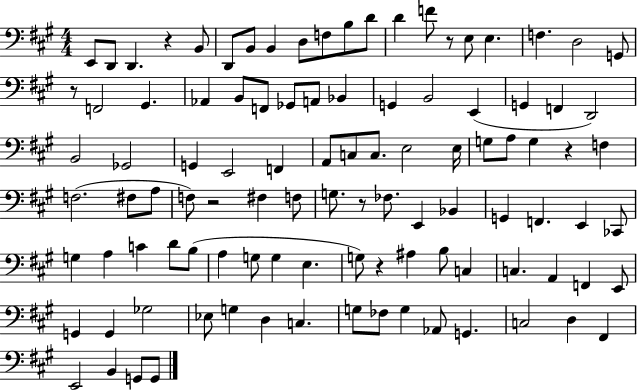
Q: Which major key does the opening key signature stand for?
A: A major